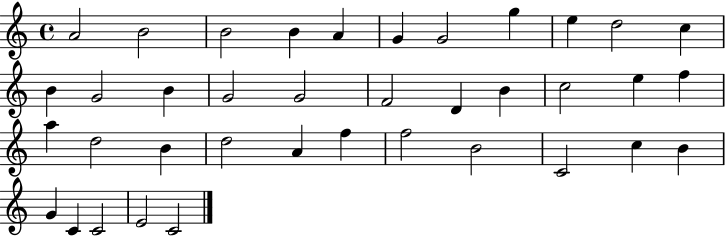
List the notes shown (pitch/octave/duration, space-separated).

A4/h B4/h B4/h B4/q A4/q G4/q G4/h G5/q E5/q D5/h C5/q B4/q G4/h B4/q G4/h G4/h F4/h D4/q B4/q C5/h E5/q F5/q A5/q D5/h B4/q D5/h A4/q F5/q F5/h B4/h C4/h C5/q B4/q G4/q C4/q C4/h E4/h C4/h